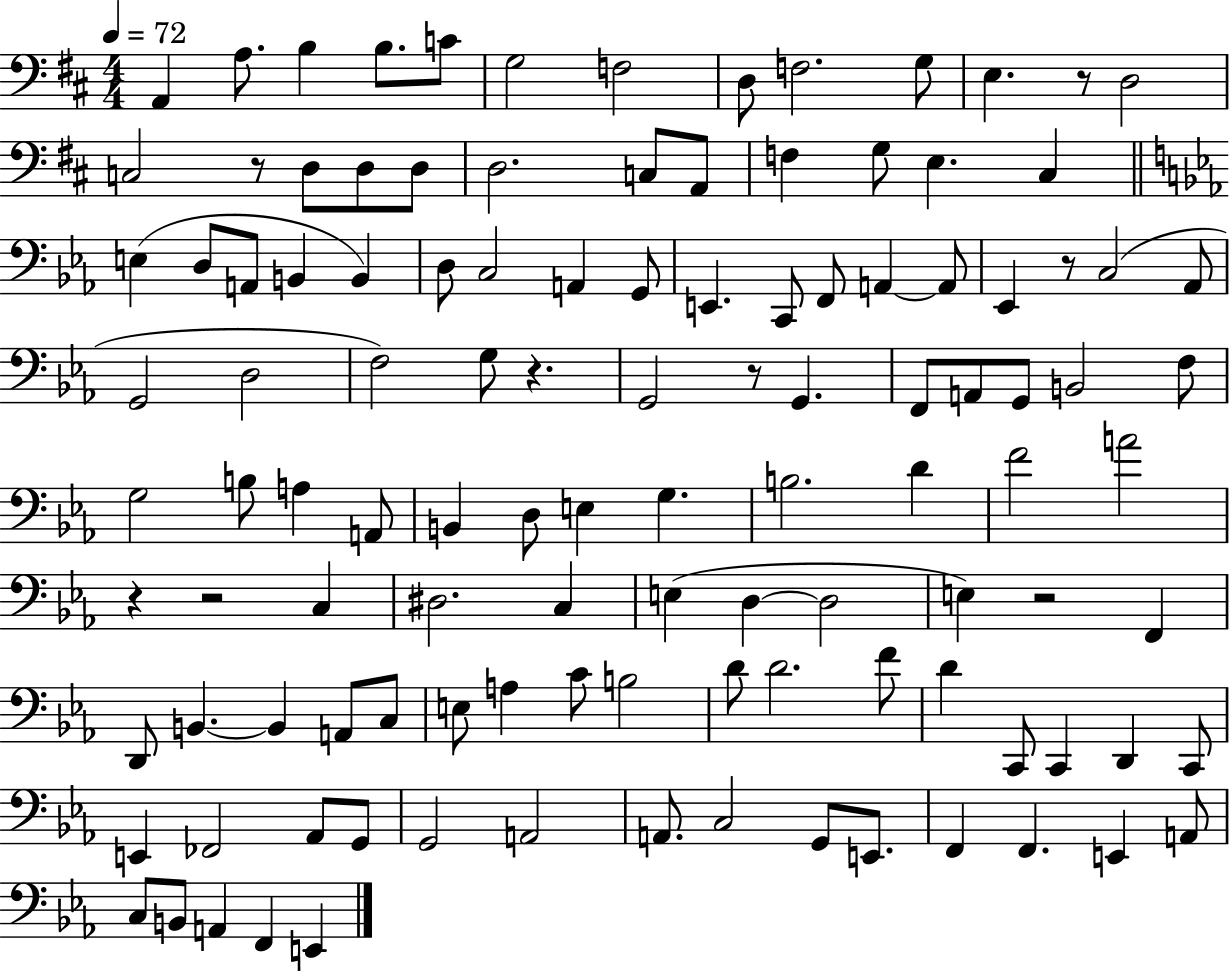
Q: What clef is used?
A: bass